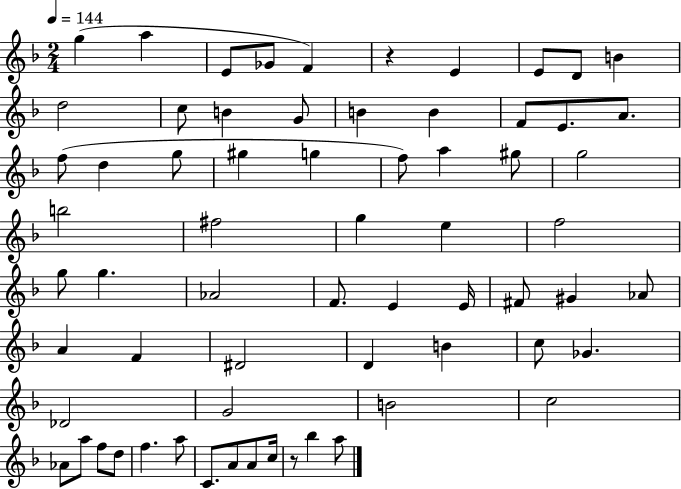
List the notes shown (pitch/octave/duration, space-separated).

G5/q A5/q E4/e Gb4/e F4/q R/q E4/q E4/e D4/e B4/q D5/h C5/e B4/q G4/e B4/q B4/q F4/e E4/e. A4/e. F5/e D5/q G5/e G#5/q G5/q F5/e A5/q G#5/e G5/h B5/h F#5/h G5/q E5/q F5/h G5/e G5/q. Ab4/h F4/e. E4/q E4/s F#4/e G#4/q Ab4/e A4/q F4/q D#4/h D4/q B4/q C5/e Gb4/q. Db4/h G4/h B4/h C5/h Ab4/e A5/e F5/e D5/e F5/q. A5/e C4/e. A4/e A4/e C5/s R/e Bb5/q A5/e